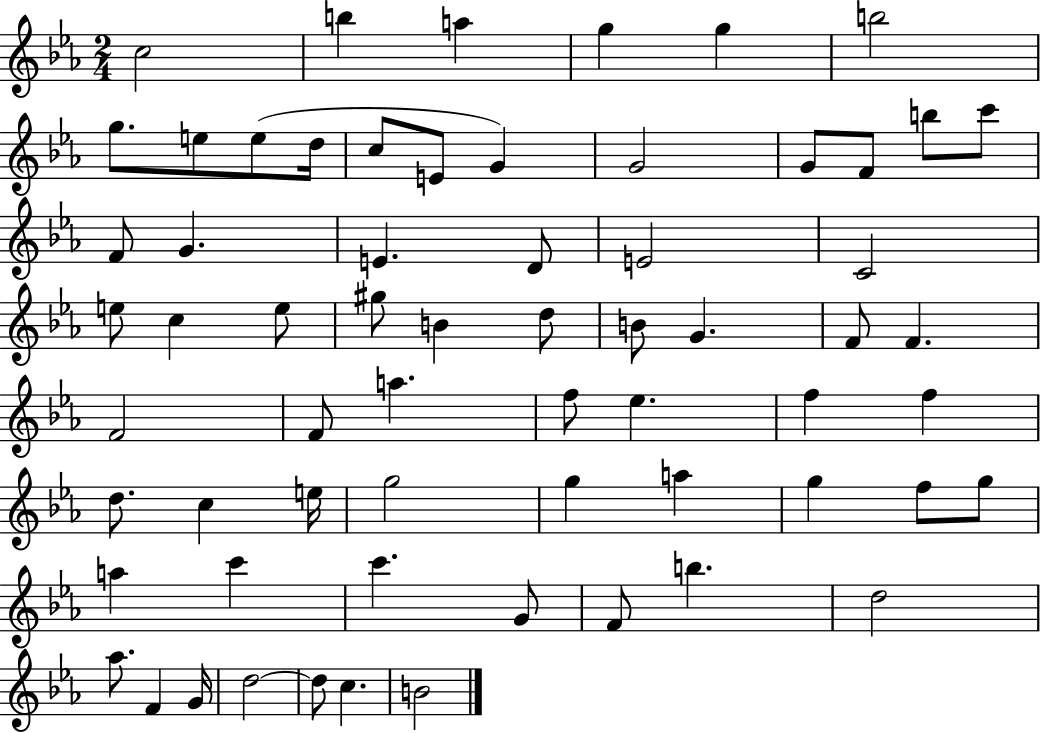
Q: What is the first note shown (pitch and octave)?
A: C5